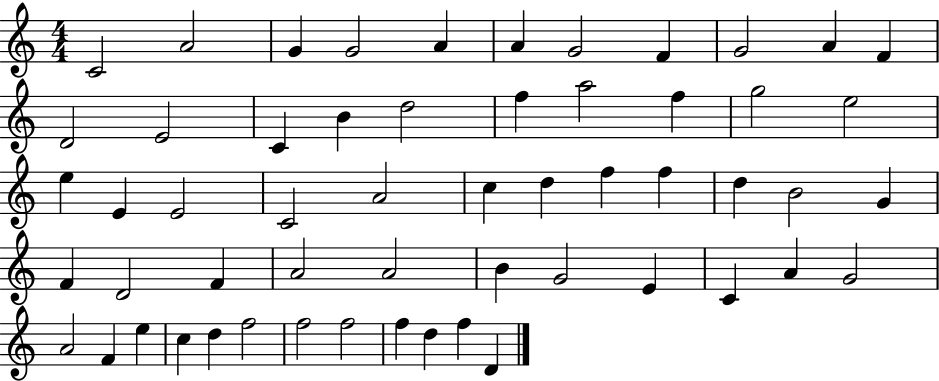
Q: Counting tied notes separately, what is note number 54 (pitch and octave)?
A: D5